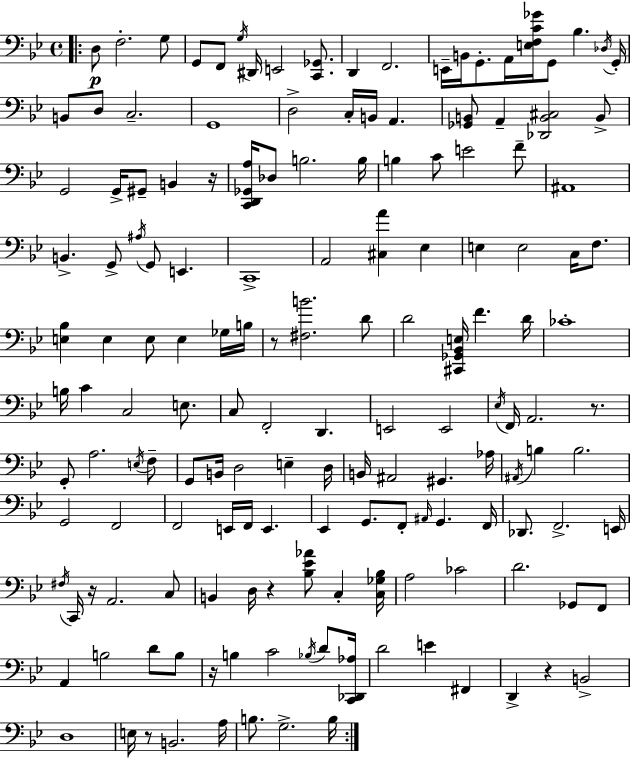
X:1
T:
M:C
L:1/8
K:Gm clef=bass
|: !p!D, .F,6 G, | G,, F,, {/G,/2} ^D,,/2 =E,,4 [C,,_G,,]3/2 | D,,2 F,,6 | !tenuto!=E,,/2 =B,,/2 .G,,3/2 A,,/2 [=E,F,C_G]/2 =G,, _B,3 {/_D,/2} .=G,,/2 |
=B,, D, !tenuto!C,6 | G,,8 | !accent!D,4 .C,/2 =B,,/2 A,,3 | [_G,,=B,,] !tenuto!A,,2 [_D,,=B,,^C,]4 !accent!=B,, |
G,,4 !accent!G,,/2 !tenuto!^G,, =B,,2 z/2 | [C,,D,,_G,,A,]/2 _D, =B,6 =B,/2 | =B,2 C =E4 !tenuto!F | ^A,,8 |
!accent!=B,,3 !accent!G,, {/^A,/2} G,, =E,,3 | !accent!C,,8 | A,,4 [^C,A]2 E,2 | =E,2 =E,4 C,/2 F,3/2 |
[=E,B,]2 =E,2 =E, =E,2 _G,/2 =B,/2 | z [^F,=B]6 D | D4 [^C,,_G,,B,,=E,]/2 F3 D/2 | ._C8 |
=B,/2 C2 C,4 =E,3/2 | C, .F,,4 D,,3 | =E,,4 =E,,4 | {/E,/2} F,,/2 A,,6 z3/2 |
.G,, A,6 {/=E,/2} !tenuto!F, | G,, =B,,/2 D,4 !tenuto!=E,2 D,/2 | =B,,/2 ^A,,4 ^G,,3 _A,/2 | {/^A,,/2} =B,2 =B,6 |
G,,4 F,,4 | F,,4 =E,,/2 F,,/2 =E,,3 | E,,2 G,,3/2 .F,, {^A,,/2} G,,3 F,,/2 | _D,,3/2 !accent!F,,6 =E,,/2 |
{/^F,/2} C,,/2 z/2 A,,6 C, | =B,,2 D,/2 z2 [_B,E_A] .C,2 [C,_G,_B,]/2 | A,4 _C4 | D6 _G,, F,, |
A,,2 =B,4 D =B, | z/2 =B,2 C4 {/_B,/2} D [C,,_D,,_A,]/2 | D4 =E2 ^F,,2 | !accent!D,,2 z2 !accent!=B,,4 |
D,8 | =E,/2 z =B,,6 A,/2 | =B,3/2 !accent!G,6 =B,/2 :|